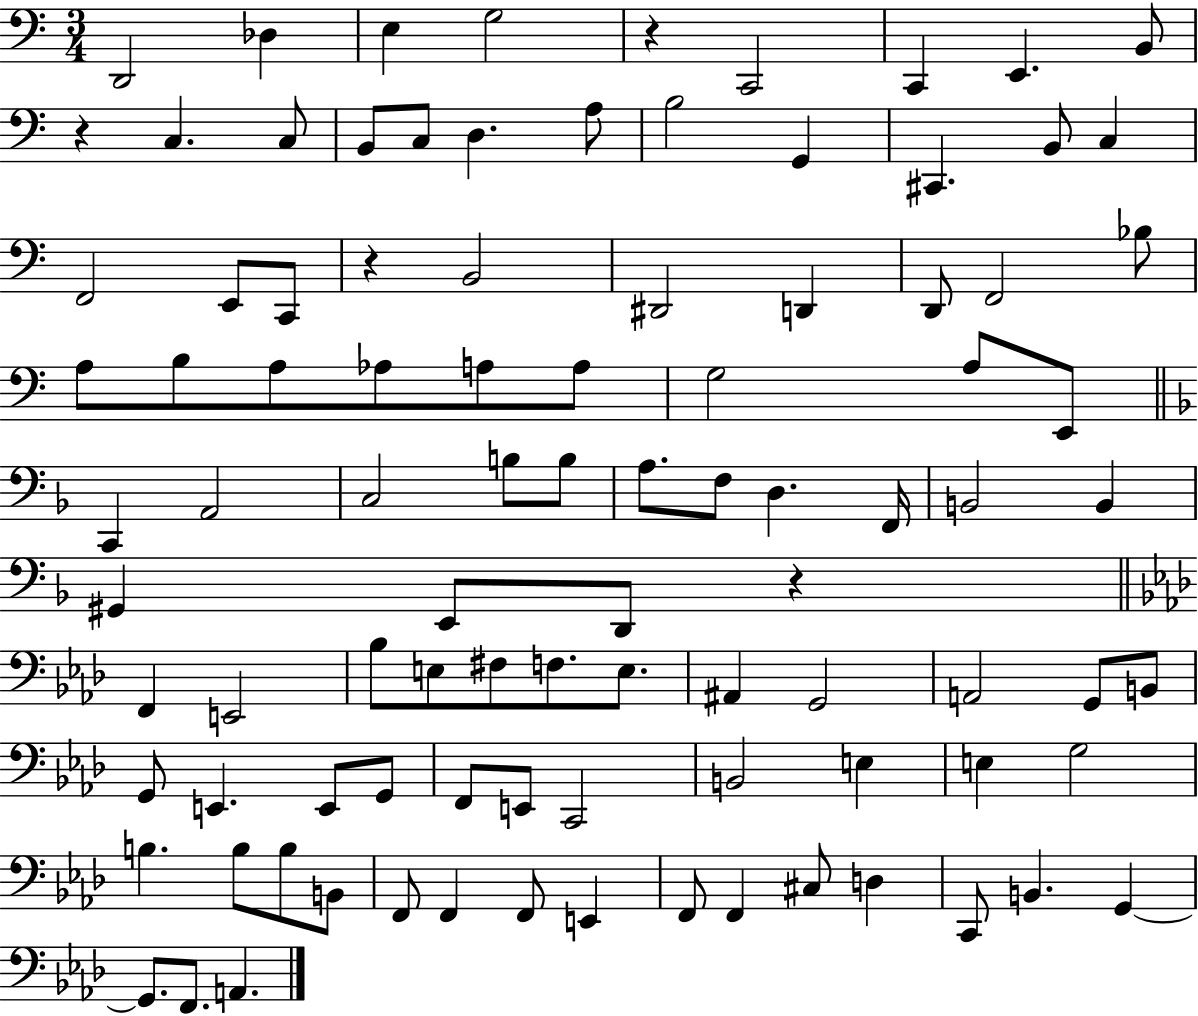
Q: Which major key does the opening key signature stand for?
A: C major